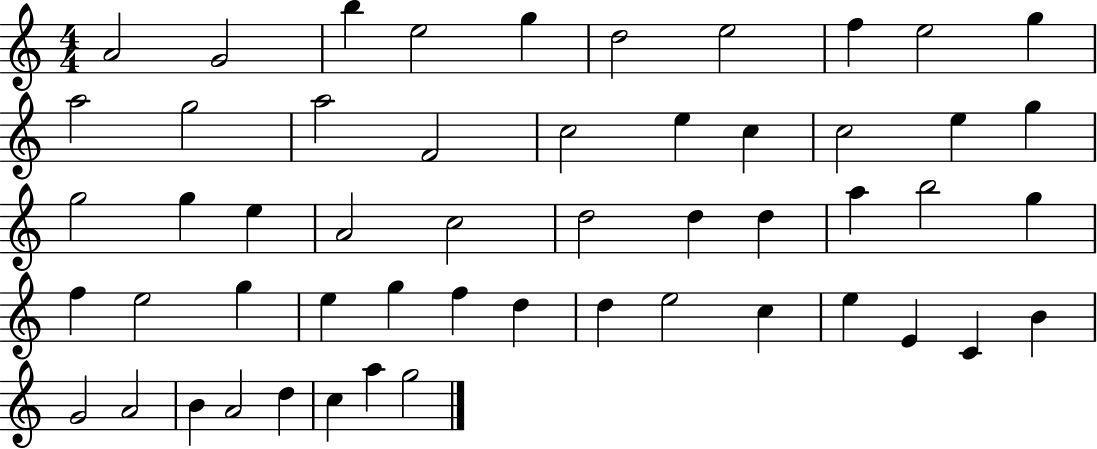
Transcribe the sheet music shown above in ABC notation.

X:1
T:
M:4/4
L:1/8
K:C
A4 G4 | b2 e4 g2 | d4 e4 | f2 e4 g2 |
a4 g4 | a4 F4 | c4 e2 c2 | c4 e2 g2 |
g4 g2 e2 | A4 c4 | d4 d2 d2 | a2 b4 g2 |
f2 e4 g2 | e2 g2 f2 d2 | d2 e4 c2 | e2 E2 C2 B2 |
G4 A4 | B2 A4 d2 | c2 a2 g4 |]